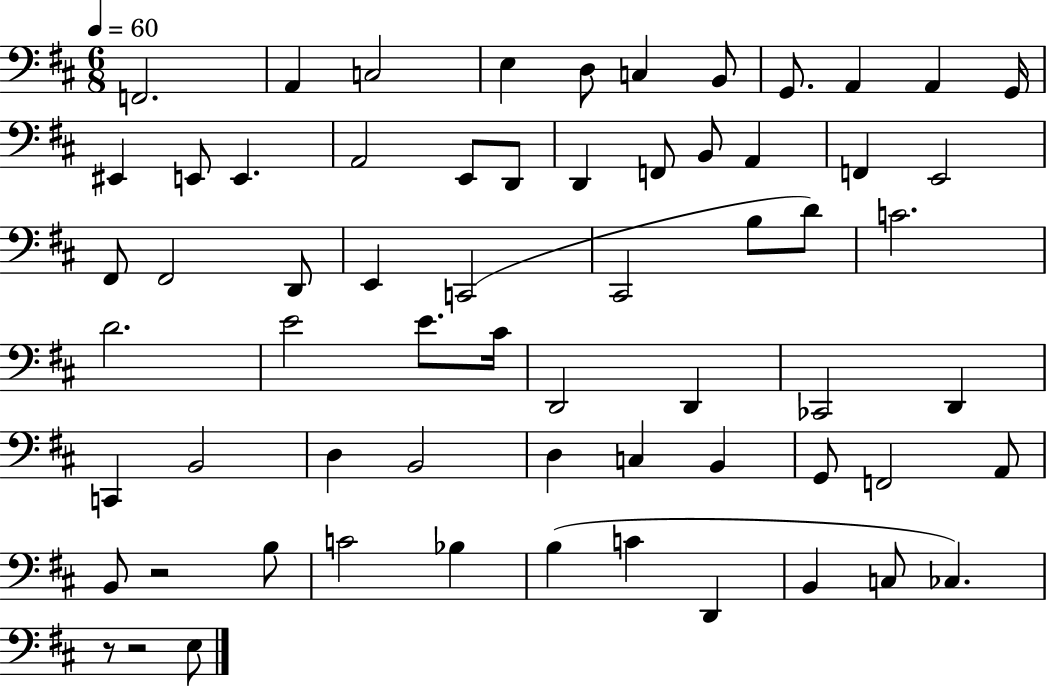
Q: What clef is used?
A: bass